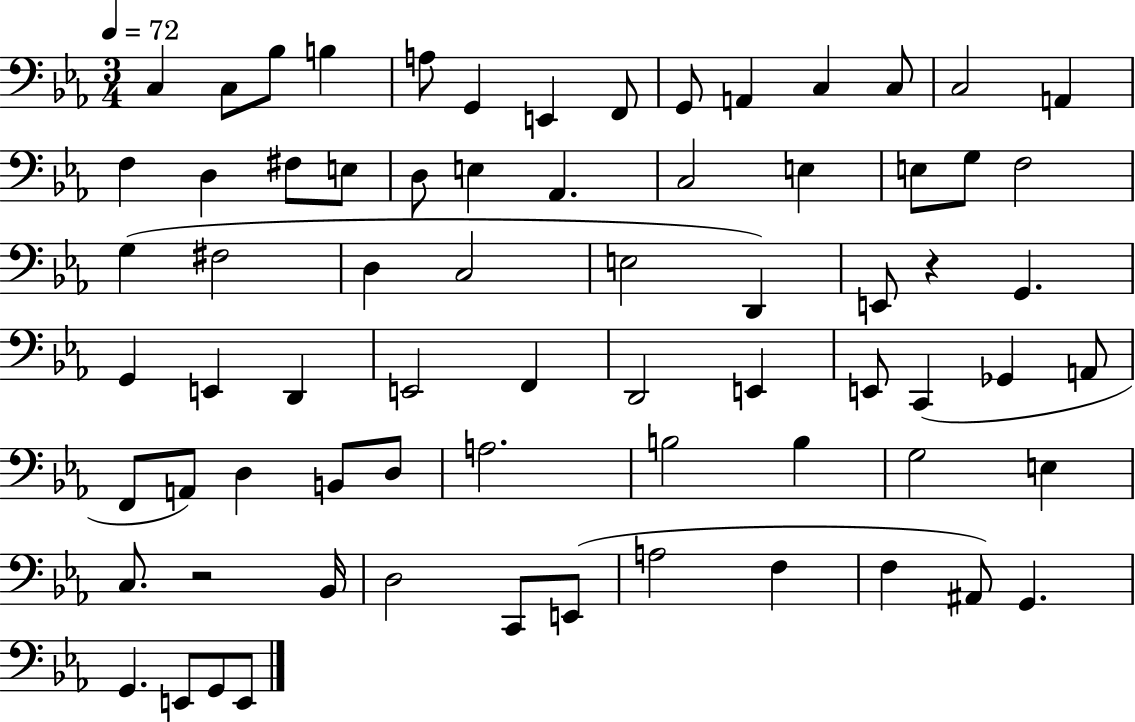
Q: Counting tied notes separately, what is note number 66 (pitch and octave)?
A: G2